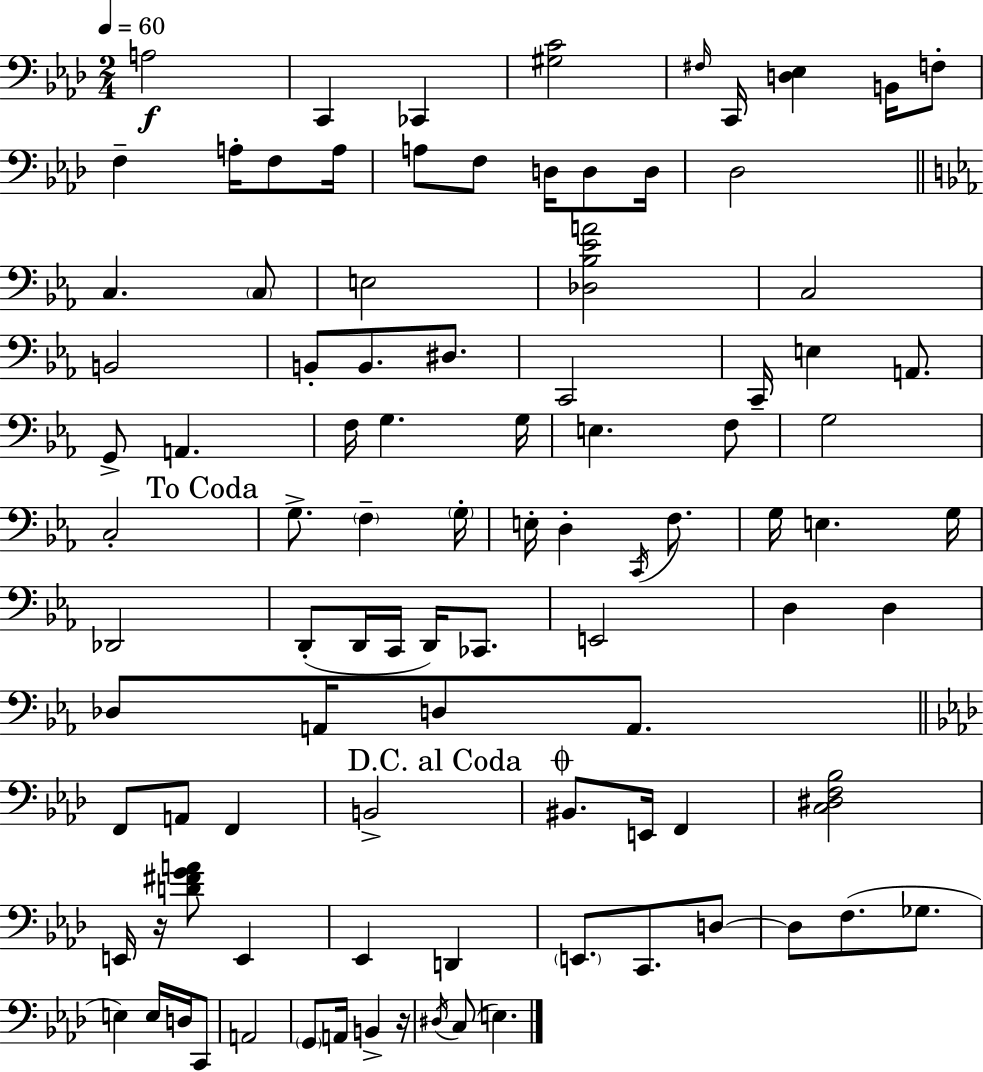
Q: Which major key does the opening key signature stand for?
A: Ab major